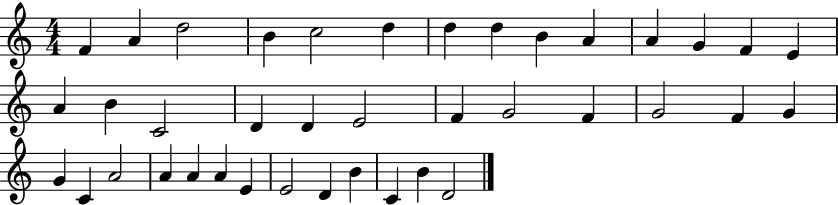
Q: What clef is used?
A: treble